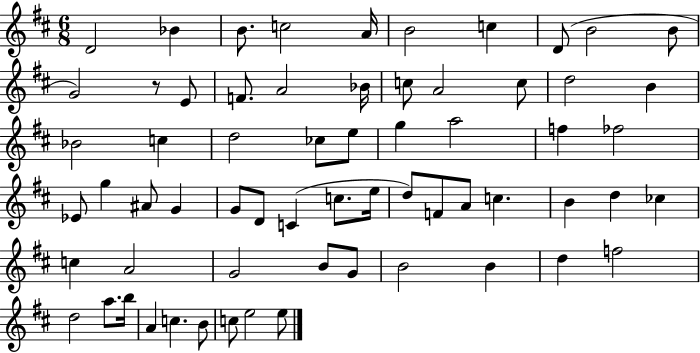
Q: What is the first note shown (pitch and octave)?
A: D4